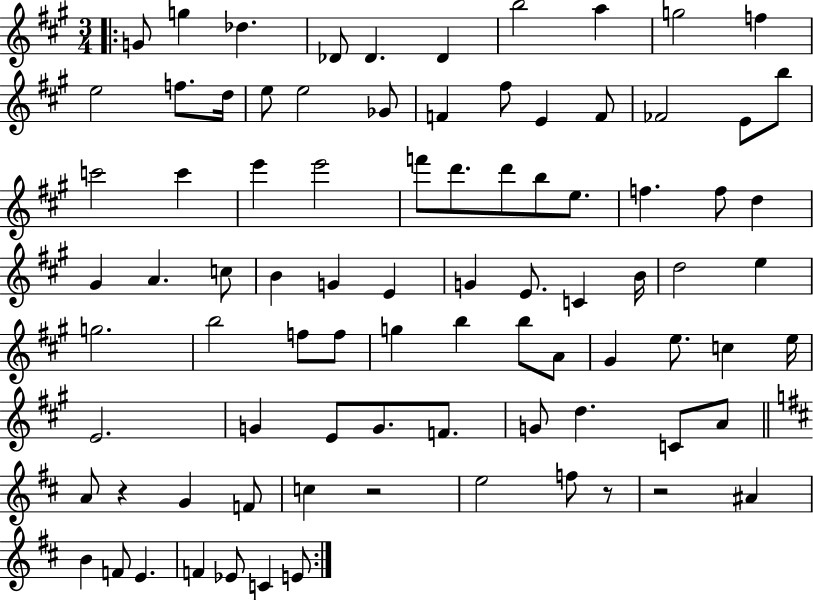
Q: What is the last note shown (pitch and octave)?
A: E4